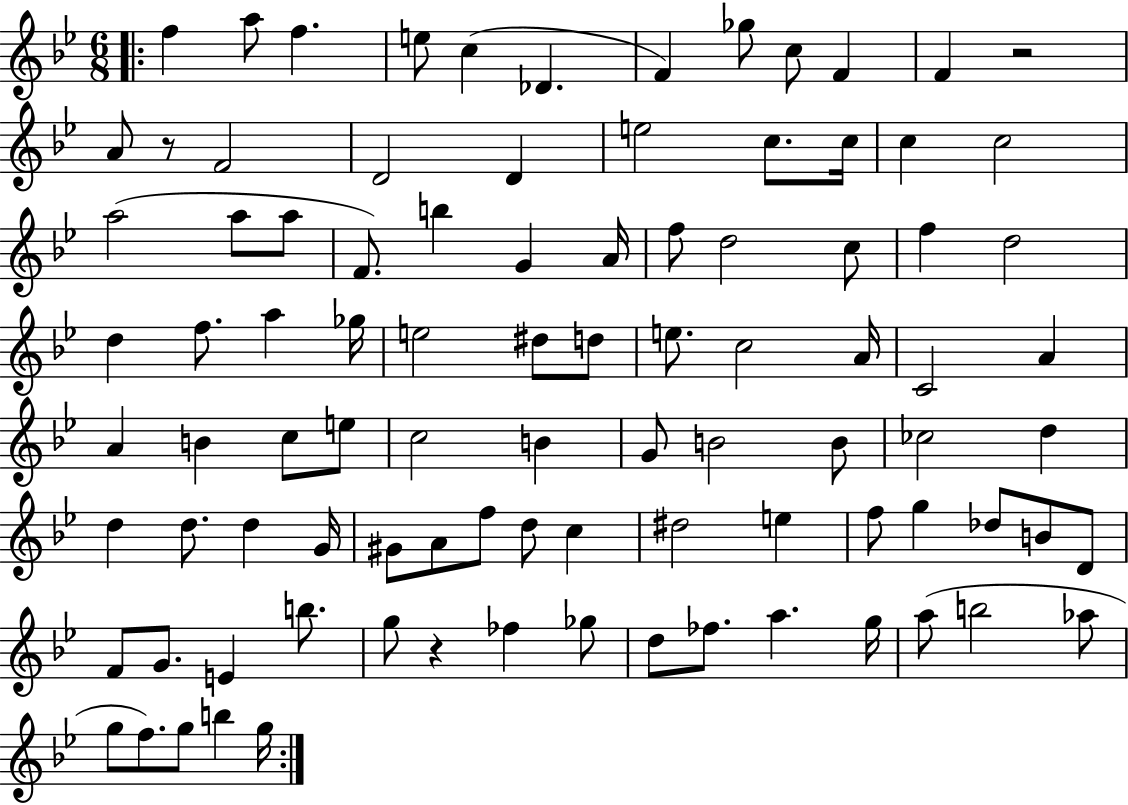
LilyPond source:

{
  \clef treble
  \numericTimeSignature
  \time 6/8
  \key bes \major
  \repeat volta 2 { \bar ".|:" f''4 a''8 f''4. | e''8 c''4( des'4. | f'4) ges''8 c''8 f'4 | f'4 r2 | \break a'8 r8 f'2 | d'2 d'4 | e''2 c''8. c''16 | c''4 c''2 | \break a''2( a''8 a''8 | f'8.) b''4 g'4 a'16 | f''8 d''2 c''8 | f''4 d''2 | \break d''4 f''8. a''4 ges''16 | e''2 dis''8 d''8 | e''8. c''2 a'16 | c'2 a'4 | \break a'4 b'4 c''8 e''8 | c''2 b'4 | g'8 b'2 b'8 | ces''2 d''4 | \break d''4 d''8. d''4 g'16 | gis'8 a'8 f''8 d''8 c''4 | dis''2 e''4 | f''8 g''4 des''8 b'8 d'8 | \break f'8 g'8. e'4 b''8. | g''8 r4 fes''4 ges''8 | d''8 fes''8. a''4. g''16 | a''8( b''2 aes''8 | \break g''8 f''8.) g''8 b''4 g''16 | }
}